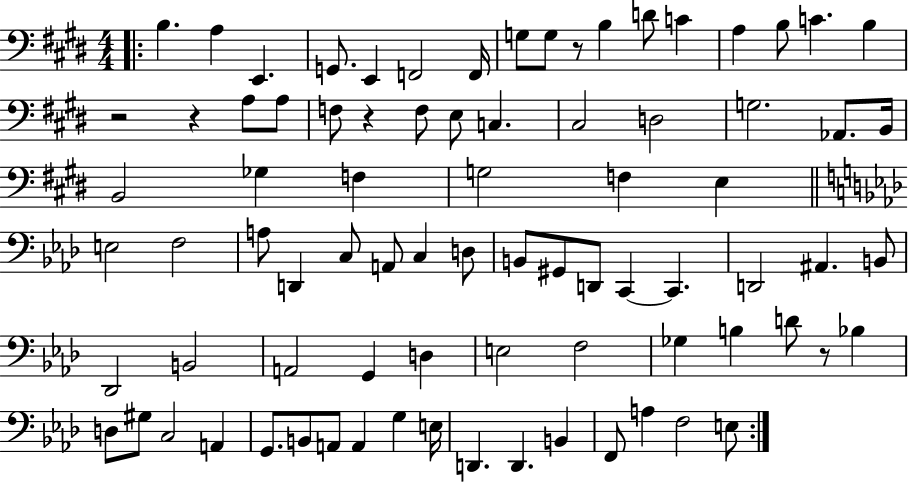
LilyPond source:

{
  \clef bass
  \numericTimeSignature
  \time 4/4
  \key e \major
  \repeat volta 2 { \bar ".|:" b4. a4 e,4. | g,8. e,4 f,2 f,16 | g8 g8 r8 b4 d'8 c'4 | a4 b8 c'4. b4 | \break r2 r4 a8 a8 | f8 r4 f8 e8 c4. | cis2 d2 | g2. aes,8. b,16 | \break b,2 ges4 f4 | g2 f4 e4 | \bar "||" \break \key f \minor e2 f2 | a8 d,4 c8 a,8 c4 d8 | b,8 gis,8 d,8 c,4~ c,4. | d,2 ais,4. b,8 | \break des,2 b,2 | a,2 g,4 d4 | e2 f2 | ges4 b4 d'8 r8 bes4 | \break d8 gis8 c2 a,4 | g,8. b,8 a,8 a,4 g4 e16 | d,4. d,4. b,4 | f,8 a4 f2 e8 | \break }
}